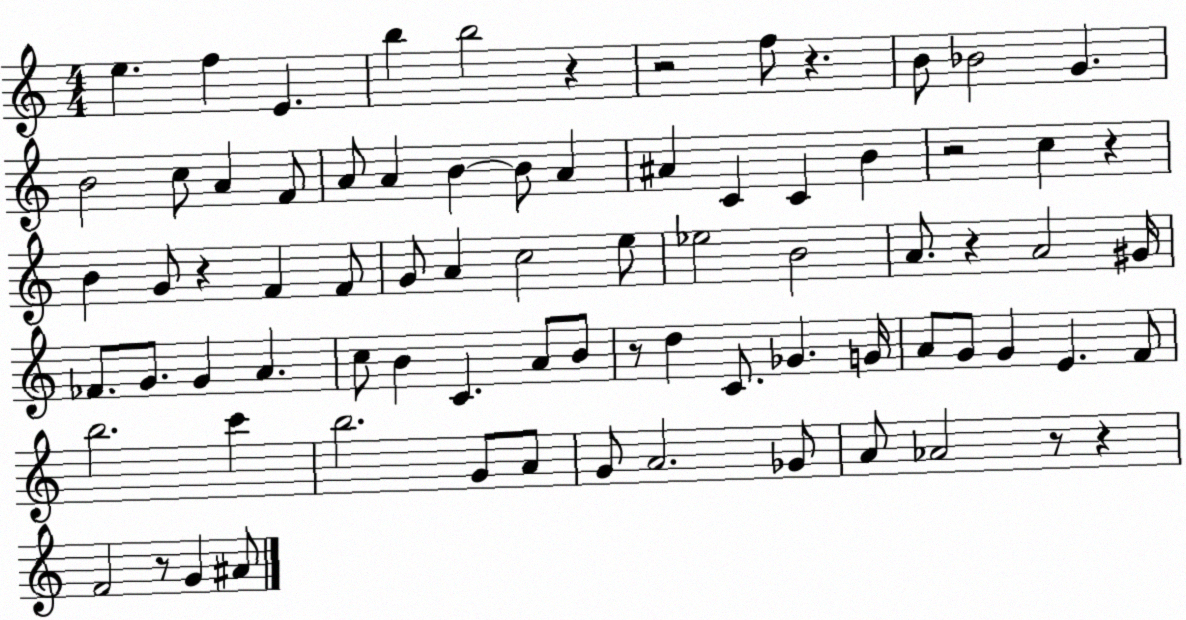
X:1
T:
M:4/4
L:1/8
K:C
e3 f2 E3 | b2 b4 z2 | z4 f z3 | B _B4 G3 |
B4 c A2 F | A A2 B2- B A2 | ^A2 C2 C2 B2 | z4 c2 z2 |
B2 G z2 F2 F | G A2 c4 e | _e4 B4 | A3/2 z2 A4 ^G/2 |
_F3/2 G3/2 G2 A3 | c B2 C3 A B | z d2 C3/2 _G3 =G/2 | A G G2 E3 F |
b6 c'2 | b6 G A | G A6 _G | A _A4 z z2 |
F4 z G2 ^A |]